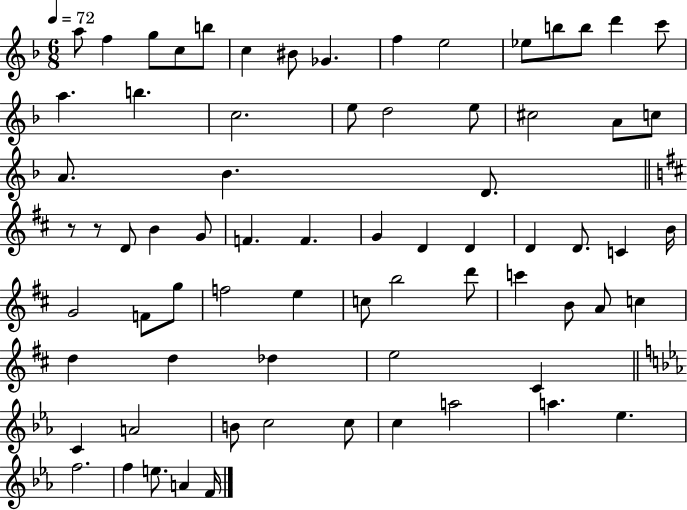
X:1
T:
M:6/8
L:1/8
Q:1/4=72
K:F
a f2 g c =b | c2 ^B _G3 | f2 e4 | _e =b =b d'2 c' |
a3 =b3 | c6 | e d4 e | ^c4 A =c |
A3/2 B3 D3/2 ||
K:D
z z D B2 G | =F3 =F3 | G2 D2 D2 | D2 D3/2 =C2 B/2 |
G4 =F g | =f4 e2 | =c b4 d' | =c'2 B A =c2 |
d2 d2 _d2 | e4 C2 ||
K:Eb
C2 =A4 | =B c4 c | c2 =a4 | =a3 e3 |
f6 | f2 =e3/2 =A2 F/2 |]